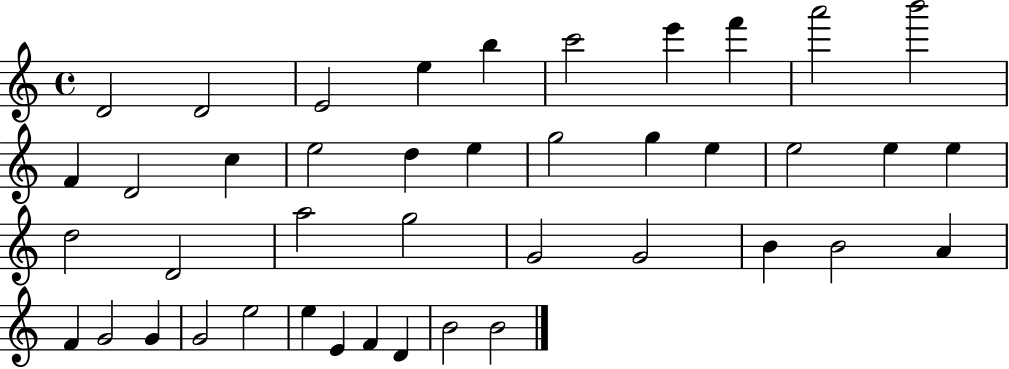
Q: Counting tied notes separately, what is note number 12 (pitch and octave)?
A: D4